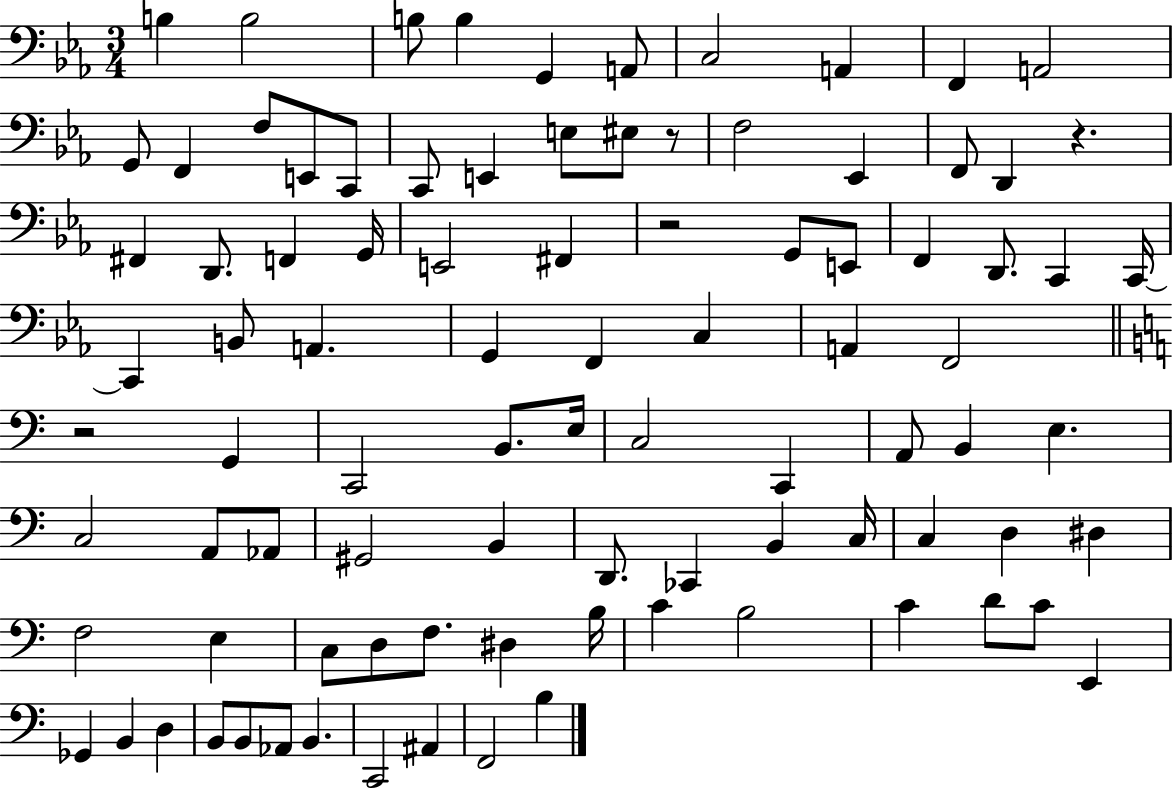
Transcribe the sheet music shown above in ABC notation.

X:1
T:
M:3/4
L:1/8
K:Eb clef=bass
=B,2 =B,4 | =B, =B,2 G,,2 =A,, | C,4 =A,,2 | F,,2 =A,,4 |
G,, F,,2 F, =E,, C,, | C,, =E,,2 =E, ^E, z | F,4 E,,2 | F,, D,,2 z3 |
^F,,2 D,,3/2 =F,,2 G,,/2 | =E,,4 ^F,,2 | z4 G,, =E,, | F,,2 D,,3/2 C,,2 C,,/2- |
C,,2 =B,, =A,,3 | G,,2 F,,2 C,2 | =A,,2 F,,4 ||
K:Am clef=bass
z4 G,,2 | C,,4 B,,3/2 E,/2 | C,4 C,,2 | A,, B,,2 E,3 |
C,4 A,, _A,, | ^G,,4 B,,2 | D,,3/2 _C,,2 B,,2 =C,/2 | C,2 D,2 ^D,2 |
F,4 E,2 | C, D, F,3/2 ^D,2 B,/2 | C2 B,4 | C2 D C E,,2 |
_G,,2 B,,2 D,2 | B,, B,, _A,, B,,3 | C,,4 ^A,,2 | F,,4 B,2 |]